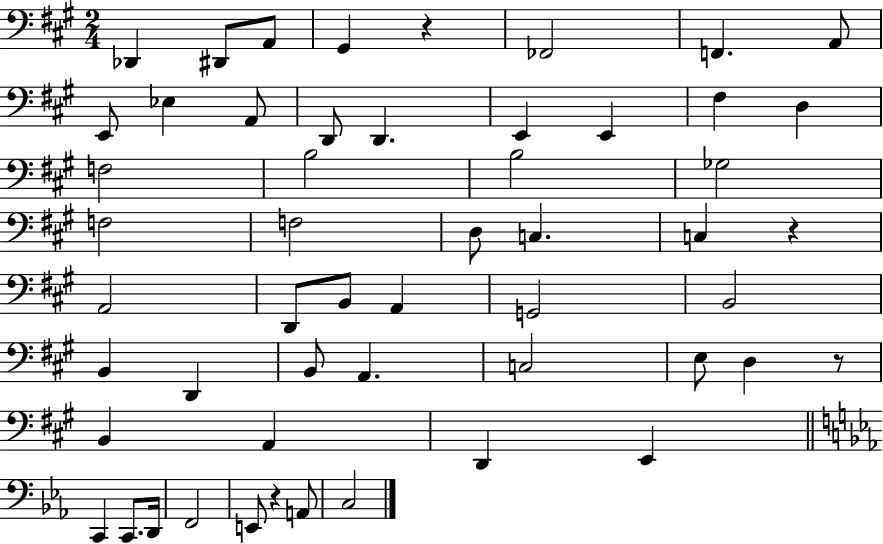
{
  \clef bass
  \numericTimeSignature
  \time 2/4
  \key a \major
  des,4 dis,8 a,8 | gis,4 r4 | fes,2 | f,4. a,8 | \break e,8 ees4 a,8 | d,8 d,4. | e,4 e,4 | fis4 d4 | \break f2 | b2 | b2 | ges2 | \break f2 | f2 | d8 c4. | c4 r4 | \break a,2 | d,8 b,8 a,4 | g,2 | b,2 | \break b,4 d,4 | b,8 a,4. | c2 | e8 d4 r8 | \break b,4 a,4 | d,4 e,4 | \bar "||" \break \key c \minor c,4 c,8. d,16 | f,2 | e,8 r4 a,8 | c2 | \break \bar "|."
}